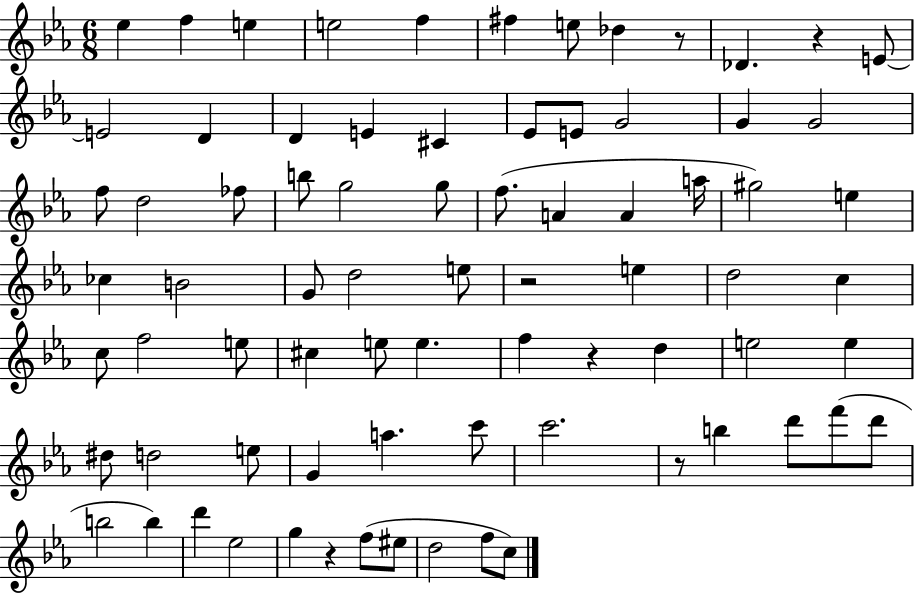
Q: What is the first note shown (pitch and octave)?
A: Eb5